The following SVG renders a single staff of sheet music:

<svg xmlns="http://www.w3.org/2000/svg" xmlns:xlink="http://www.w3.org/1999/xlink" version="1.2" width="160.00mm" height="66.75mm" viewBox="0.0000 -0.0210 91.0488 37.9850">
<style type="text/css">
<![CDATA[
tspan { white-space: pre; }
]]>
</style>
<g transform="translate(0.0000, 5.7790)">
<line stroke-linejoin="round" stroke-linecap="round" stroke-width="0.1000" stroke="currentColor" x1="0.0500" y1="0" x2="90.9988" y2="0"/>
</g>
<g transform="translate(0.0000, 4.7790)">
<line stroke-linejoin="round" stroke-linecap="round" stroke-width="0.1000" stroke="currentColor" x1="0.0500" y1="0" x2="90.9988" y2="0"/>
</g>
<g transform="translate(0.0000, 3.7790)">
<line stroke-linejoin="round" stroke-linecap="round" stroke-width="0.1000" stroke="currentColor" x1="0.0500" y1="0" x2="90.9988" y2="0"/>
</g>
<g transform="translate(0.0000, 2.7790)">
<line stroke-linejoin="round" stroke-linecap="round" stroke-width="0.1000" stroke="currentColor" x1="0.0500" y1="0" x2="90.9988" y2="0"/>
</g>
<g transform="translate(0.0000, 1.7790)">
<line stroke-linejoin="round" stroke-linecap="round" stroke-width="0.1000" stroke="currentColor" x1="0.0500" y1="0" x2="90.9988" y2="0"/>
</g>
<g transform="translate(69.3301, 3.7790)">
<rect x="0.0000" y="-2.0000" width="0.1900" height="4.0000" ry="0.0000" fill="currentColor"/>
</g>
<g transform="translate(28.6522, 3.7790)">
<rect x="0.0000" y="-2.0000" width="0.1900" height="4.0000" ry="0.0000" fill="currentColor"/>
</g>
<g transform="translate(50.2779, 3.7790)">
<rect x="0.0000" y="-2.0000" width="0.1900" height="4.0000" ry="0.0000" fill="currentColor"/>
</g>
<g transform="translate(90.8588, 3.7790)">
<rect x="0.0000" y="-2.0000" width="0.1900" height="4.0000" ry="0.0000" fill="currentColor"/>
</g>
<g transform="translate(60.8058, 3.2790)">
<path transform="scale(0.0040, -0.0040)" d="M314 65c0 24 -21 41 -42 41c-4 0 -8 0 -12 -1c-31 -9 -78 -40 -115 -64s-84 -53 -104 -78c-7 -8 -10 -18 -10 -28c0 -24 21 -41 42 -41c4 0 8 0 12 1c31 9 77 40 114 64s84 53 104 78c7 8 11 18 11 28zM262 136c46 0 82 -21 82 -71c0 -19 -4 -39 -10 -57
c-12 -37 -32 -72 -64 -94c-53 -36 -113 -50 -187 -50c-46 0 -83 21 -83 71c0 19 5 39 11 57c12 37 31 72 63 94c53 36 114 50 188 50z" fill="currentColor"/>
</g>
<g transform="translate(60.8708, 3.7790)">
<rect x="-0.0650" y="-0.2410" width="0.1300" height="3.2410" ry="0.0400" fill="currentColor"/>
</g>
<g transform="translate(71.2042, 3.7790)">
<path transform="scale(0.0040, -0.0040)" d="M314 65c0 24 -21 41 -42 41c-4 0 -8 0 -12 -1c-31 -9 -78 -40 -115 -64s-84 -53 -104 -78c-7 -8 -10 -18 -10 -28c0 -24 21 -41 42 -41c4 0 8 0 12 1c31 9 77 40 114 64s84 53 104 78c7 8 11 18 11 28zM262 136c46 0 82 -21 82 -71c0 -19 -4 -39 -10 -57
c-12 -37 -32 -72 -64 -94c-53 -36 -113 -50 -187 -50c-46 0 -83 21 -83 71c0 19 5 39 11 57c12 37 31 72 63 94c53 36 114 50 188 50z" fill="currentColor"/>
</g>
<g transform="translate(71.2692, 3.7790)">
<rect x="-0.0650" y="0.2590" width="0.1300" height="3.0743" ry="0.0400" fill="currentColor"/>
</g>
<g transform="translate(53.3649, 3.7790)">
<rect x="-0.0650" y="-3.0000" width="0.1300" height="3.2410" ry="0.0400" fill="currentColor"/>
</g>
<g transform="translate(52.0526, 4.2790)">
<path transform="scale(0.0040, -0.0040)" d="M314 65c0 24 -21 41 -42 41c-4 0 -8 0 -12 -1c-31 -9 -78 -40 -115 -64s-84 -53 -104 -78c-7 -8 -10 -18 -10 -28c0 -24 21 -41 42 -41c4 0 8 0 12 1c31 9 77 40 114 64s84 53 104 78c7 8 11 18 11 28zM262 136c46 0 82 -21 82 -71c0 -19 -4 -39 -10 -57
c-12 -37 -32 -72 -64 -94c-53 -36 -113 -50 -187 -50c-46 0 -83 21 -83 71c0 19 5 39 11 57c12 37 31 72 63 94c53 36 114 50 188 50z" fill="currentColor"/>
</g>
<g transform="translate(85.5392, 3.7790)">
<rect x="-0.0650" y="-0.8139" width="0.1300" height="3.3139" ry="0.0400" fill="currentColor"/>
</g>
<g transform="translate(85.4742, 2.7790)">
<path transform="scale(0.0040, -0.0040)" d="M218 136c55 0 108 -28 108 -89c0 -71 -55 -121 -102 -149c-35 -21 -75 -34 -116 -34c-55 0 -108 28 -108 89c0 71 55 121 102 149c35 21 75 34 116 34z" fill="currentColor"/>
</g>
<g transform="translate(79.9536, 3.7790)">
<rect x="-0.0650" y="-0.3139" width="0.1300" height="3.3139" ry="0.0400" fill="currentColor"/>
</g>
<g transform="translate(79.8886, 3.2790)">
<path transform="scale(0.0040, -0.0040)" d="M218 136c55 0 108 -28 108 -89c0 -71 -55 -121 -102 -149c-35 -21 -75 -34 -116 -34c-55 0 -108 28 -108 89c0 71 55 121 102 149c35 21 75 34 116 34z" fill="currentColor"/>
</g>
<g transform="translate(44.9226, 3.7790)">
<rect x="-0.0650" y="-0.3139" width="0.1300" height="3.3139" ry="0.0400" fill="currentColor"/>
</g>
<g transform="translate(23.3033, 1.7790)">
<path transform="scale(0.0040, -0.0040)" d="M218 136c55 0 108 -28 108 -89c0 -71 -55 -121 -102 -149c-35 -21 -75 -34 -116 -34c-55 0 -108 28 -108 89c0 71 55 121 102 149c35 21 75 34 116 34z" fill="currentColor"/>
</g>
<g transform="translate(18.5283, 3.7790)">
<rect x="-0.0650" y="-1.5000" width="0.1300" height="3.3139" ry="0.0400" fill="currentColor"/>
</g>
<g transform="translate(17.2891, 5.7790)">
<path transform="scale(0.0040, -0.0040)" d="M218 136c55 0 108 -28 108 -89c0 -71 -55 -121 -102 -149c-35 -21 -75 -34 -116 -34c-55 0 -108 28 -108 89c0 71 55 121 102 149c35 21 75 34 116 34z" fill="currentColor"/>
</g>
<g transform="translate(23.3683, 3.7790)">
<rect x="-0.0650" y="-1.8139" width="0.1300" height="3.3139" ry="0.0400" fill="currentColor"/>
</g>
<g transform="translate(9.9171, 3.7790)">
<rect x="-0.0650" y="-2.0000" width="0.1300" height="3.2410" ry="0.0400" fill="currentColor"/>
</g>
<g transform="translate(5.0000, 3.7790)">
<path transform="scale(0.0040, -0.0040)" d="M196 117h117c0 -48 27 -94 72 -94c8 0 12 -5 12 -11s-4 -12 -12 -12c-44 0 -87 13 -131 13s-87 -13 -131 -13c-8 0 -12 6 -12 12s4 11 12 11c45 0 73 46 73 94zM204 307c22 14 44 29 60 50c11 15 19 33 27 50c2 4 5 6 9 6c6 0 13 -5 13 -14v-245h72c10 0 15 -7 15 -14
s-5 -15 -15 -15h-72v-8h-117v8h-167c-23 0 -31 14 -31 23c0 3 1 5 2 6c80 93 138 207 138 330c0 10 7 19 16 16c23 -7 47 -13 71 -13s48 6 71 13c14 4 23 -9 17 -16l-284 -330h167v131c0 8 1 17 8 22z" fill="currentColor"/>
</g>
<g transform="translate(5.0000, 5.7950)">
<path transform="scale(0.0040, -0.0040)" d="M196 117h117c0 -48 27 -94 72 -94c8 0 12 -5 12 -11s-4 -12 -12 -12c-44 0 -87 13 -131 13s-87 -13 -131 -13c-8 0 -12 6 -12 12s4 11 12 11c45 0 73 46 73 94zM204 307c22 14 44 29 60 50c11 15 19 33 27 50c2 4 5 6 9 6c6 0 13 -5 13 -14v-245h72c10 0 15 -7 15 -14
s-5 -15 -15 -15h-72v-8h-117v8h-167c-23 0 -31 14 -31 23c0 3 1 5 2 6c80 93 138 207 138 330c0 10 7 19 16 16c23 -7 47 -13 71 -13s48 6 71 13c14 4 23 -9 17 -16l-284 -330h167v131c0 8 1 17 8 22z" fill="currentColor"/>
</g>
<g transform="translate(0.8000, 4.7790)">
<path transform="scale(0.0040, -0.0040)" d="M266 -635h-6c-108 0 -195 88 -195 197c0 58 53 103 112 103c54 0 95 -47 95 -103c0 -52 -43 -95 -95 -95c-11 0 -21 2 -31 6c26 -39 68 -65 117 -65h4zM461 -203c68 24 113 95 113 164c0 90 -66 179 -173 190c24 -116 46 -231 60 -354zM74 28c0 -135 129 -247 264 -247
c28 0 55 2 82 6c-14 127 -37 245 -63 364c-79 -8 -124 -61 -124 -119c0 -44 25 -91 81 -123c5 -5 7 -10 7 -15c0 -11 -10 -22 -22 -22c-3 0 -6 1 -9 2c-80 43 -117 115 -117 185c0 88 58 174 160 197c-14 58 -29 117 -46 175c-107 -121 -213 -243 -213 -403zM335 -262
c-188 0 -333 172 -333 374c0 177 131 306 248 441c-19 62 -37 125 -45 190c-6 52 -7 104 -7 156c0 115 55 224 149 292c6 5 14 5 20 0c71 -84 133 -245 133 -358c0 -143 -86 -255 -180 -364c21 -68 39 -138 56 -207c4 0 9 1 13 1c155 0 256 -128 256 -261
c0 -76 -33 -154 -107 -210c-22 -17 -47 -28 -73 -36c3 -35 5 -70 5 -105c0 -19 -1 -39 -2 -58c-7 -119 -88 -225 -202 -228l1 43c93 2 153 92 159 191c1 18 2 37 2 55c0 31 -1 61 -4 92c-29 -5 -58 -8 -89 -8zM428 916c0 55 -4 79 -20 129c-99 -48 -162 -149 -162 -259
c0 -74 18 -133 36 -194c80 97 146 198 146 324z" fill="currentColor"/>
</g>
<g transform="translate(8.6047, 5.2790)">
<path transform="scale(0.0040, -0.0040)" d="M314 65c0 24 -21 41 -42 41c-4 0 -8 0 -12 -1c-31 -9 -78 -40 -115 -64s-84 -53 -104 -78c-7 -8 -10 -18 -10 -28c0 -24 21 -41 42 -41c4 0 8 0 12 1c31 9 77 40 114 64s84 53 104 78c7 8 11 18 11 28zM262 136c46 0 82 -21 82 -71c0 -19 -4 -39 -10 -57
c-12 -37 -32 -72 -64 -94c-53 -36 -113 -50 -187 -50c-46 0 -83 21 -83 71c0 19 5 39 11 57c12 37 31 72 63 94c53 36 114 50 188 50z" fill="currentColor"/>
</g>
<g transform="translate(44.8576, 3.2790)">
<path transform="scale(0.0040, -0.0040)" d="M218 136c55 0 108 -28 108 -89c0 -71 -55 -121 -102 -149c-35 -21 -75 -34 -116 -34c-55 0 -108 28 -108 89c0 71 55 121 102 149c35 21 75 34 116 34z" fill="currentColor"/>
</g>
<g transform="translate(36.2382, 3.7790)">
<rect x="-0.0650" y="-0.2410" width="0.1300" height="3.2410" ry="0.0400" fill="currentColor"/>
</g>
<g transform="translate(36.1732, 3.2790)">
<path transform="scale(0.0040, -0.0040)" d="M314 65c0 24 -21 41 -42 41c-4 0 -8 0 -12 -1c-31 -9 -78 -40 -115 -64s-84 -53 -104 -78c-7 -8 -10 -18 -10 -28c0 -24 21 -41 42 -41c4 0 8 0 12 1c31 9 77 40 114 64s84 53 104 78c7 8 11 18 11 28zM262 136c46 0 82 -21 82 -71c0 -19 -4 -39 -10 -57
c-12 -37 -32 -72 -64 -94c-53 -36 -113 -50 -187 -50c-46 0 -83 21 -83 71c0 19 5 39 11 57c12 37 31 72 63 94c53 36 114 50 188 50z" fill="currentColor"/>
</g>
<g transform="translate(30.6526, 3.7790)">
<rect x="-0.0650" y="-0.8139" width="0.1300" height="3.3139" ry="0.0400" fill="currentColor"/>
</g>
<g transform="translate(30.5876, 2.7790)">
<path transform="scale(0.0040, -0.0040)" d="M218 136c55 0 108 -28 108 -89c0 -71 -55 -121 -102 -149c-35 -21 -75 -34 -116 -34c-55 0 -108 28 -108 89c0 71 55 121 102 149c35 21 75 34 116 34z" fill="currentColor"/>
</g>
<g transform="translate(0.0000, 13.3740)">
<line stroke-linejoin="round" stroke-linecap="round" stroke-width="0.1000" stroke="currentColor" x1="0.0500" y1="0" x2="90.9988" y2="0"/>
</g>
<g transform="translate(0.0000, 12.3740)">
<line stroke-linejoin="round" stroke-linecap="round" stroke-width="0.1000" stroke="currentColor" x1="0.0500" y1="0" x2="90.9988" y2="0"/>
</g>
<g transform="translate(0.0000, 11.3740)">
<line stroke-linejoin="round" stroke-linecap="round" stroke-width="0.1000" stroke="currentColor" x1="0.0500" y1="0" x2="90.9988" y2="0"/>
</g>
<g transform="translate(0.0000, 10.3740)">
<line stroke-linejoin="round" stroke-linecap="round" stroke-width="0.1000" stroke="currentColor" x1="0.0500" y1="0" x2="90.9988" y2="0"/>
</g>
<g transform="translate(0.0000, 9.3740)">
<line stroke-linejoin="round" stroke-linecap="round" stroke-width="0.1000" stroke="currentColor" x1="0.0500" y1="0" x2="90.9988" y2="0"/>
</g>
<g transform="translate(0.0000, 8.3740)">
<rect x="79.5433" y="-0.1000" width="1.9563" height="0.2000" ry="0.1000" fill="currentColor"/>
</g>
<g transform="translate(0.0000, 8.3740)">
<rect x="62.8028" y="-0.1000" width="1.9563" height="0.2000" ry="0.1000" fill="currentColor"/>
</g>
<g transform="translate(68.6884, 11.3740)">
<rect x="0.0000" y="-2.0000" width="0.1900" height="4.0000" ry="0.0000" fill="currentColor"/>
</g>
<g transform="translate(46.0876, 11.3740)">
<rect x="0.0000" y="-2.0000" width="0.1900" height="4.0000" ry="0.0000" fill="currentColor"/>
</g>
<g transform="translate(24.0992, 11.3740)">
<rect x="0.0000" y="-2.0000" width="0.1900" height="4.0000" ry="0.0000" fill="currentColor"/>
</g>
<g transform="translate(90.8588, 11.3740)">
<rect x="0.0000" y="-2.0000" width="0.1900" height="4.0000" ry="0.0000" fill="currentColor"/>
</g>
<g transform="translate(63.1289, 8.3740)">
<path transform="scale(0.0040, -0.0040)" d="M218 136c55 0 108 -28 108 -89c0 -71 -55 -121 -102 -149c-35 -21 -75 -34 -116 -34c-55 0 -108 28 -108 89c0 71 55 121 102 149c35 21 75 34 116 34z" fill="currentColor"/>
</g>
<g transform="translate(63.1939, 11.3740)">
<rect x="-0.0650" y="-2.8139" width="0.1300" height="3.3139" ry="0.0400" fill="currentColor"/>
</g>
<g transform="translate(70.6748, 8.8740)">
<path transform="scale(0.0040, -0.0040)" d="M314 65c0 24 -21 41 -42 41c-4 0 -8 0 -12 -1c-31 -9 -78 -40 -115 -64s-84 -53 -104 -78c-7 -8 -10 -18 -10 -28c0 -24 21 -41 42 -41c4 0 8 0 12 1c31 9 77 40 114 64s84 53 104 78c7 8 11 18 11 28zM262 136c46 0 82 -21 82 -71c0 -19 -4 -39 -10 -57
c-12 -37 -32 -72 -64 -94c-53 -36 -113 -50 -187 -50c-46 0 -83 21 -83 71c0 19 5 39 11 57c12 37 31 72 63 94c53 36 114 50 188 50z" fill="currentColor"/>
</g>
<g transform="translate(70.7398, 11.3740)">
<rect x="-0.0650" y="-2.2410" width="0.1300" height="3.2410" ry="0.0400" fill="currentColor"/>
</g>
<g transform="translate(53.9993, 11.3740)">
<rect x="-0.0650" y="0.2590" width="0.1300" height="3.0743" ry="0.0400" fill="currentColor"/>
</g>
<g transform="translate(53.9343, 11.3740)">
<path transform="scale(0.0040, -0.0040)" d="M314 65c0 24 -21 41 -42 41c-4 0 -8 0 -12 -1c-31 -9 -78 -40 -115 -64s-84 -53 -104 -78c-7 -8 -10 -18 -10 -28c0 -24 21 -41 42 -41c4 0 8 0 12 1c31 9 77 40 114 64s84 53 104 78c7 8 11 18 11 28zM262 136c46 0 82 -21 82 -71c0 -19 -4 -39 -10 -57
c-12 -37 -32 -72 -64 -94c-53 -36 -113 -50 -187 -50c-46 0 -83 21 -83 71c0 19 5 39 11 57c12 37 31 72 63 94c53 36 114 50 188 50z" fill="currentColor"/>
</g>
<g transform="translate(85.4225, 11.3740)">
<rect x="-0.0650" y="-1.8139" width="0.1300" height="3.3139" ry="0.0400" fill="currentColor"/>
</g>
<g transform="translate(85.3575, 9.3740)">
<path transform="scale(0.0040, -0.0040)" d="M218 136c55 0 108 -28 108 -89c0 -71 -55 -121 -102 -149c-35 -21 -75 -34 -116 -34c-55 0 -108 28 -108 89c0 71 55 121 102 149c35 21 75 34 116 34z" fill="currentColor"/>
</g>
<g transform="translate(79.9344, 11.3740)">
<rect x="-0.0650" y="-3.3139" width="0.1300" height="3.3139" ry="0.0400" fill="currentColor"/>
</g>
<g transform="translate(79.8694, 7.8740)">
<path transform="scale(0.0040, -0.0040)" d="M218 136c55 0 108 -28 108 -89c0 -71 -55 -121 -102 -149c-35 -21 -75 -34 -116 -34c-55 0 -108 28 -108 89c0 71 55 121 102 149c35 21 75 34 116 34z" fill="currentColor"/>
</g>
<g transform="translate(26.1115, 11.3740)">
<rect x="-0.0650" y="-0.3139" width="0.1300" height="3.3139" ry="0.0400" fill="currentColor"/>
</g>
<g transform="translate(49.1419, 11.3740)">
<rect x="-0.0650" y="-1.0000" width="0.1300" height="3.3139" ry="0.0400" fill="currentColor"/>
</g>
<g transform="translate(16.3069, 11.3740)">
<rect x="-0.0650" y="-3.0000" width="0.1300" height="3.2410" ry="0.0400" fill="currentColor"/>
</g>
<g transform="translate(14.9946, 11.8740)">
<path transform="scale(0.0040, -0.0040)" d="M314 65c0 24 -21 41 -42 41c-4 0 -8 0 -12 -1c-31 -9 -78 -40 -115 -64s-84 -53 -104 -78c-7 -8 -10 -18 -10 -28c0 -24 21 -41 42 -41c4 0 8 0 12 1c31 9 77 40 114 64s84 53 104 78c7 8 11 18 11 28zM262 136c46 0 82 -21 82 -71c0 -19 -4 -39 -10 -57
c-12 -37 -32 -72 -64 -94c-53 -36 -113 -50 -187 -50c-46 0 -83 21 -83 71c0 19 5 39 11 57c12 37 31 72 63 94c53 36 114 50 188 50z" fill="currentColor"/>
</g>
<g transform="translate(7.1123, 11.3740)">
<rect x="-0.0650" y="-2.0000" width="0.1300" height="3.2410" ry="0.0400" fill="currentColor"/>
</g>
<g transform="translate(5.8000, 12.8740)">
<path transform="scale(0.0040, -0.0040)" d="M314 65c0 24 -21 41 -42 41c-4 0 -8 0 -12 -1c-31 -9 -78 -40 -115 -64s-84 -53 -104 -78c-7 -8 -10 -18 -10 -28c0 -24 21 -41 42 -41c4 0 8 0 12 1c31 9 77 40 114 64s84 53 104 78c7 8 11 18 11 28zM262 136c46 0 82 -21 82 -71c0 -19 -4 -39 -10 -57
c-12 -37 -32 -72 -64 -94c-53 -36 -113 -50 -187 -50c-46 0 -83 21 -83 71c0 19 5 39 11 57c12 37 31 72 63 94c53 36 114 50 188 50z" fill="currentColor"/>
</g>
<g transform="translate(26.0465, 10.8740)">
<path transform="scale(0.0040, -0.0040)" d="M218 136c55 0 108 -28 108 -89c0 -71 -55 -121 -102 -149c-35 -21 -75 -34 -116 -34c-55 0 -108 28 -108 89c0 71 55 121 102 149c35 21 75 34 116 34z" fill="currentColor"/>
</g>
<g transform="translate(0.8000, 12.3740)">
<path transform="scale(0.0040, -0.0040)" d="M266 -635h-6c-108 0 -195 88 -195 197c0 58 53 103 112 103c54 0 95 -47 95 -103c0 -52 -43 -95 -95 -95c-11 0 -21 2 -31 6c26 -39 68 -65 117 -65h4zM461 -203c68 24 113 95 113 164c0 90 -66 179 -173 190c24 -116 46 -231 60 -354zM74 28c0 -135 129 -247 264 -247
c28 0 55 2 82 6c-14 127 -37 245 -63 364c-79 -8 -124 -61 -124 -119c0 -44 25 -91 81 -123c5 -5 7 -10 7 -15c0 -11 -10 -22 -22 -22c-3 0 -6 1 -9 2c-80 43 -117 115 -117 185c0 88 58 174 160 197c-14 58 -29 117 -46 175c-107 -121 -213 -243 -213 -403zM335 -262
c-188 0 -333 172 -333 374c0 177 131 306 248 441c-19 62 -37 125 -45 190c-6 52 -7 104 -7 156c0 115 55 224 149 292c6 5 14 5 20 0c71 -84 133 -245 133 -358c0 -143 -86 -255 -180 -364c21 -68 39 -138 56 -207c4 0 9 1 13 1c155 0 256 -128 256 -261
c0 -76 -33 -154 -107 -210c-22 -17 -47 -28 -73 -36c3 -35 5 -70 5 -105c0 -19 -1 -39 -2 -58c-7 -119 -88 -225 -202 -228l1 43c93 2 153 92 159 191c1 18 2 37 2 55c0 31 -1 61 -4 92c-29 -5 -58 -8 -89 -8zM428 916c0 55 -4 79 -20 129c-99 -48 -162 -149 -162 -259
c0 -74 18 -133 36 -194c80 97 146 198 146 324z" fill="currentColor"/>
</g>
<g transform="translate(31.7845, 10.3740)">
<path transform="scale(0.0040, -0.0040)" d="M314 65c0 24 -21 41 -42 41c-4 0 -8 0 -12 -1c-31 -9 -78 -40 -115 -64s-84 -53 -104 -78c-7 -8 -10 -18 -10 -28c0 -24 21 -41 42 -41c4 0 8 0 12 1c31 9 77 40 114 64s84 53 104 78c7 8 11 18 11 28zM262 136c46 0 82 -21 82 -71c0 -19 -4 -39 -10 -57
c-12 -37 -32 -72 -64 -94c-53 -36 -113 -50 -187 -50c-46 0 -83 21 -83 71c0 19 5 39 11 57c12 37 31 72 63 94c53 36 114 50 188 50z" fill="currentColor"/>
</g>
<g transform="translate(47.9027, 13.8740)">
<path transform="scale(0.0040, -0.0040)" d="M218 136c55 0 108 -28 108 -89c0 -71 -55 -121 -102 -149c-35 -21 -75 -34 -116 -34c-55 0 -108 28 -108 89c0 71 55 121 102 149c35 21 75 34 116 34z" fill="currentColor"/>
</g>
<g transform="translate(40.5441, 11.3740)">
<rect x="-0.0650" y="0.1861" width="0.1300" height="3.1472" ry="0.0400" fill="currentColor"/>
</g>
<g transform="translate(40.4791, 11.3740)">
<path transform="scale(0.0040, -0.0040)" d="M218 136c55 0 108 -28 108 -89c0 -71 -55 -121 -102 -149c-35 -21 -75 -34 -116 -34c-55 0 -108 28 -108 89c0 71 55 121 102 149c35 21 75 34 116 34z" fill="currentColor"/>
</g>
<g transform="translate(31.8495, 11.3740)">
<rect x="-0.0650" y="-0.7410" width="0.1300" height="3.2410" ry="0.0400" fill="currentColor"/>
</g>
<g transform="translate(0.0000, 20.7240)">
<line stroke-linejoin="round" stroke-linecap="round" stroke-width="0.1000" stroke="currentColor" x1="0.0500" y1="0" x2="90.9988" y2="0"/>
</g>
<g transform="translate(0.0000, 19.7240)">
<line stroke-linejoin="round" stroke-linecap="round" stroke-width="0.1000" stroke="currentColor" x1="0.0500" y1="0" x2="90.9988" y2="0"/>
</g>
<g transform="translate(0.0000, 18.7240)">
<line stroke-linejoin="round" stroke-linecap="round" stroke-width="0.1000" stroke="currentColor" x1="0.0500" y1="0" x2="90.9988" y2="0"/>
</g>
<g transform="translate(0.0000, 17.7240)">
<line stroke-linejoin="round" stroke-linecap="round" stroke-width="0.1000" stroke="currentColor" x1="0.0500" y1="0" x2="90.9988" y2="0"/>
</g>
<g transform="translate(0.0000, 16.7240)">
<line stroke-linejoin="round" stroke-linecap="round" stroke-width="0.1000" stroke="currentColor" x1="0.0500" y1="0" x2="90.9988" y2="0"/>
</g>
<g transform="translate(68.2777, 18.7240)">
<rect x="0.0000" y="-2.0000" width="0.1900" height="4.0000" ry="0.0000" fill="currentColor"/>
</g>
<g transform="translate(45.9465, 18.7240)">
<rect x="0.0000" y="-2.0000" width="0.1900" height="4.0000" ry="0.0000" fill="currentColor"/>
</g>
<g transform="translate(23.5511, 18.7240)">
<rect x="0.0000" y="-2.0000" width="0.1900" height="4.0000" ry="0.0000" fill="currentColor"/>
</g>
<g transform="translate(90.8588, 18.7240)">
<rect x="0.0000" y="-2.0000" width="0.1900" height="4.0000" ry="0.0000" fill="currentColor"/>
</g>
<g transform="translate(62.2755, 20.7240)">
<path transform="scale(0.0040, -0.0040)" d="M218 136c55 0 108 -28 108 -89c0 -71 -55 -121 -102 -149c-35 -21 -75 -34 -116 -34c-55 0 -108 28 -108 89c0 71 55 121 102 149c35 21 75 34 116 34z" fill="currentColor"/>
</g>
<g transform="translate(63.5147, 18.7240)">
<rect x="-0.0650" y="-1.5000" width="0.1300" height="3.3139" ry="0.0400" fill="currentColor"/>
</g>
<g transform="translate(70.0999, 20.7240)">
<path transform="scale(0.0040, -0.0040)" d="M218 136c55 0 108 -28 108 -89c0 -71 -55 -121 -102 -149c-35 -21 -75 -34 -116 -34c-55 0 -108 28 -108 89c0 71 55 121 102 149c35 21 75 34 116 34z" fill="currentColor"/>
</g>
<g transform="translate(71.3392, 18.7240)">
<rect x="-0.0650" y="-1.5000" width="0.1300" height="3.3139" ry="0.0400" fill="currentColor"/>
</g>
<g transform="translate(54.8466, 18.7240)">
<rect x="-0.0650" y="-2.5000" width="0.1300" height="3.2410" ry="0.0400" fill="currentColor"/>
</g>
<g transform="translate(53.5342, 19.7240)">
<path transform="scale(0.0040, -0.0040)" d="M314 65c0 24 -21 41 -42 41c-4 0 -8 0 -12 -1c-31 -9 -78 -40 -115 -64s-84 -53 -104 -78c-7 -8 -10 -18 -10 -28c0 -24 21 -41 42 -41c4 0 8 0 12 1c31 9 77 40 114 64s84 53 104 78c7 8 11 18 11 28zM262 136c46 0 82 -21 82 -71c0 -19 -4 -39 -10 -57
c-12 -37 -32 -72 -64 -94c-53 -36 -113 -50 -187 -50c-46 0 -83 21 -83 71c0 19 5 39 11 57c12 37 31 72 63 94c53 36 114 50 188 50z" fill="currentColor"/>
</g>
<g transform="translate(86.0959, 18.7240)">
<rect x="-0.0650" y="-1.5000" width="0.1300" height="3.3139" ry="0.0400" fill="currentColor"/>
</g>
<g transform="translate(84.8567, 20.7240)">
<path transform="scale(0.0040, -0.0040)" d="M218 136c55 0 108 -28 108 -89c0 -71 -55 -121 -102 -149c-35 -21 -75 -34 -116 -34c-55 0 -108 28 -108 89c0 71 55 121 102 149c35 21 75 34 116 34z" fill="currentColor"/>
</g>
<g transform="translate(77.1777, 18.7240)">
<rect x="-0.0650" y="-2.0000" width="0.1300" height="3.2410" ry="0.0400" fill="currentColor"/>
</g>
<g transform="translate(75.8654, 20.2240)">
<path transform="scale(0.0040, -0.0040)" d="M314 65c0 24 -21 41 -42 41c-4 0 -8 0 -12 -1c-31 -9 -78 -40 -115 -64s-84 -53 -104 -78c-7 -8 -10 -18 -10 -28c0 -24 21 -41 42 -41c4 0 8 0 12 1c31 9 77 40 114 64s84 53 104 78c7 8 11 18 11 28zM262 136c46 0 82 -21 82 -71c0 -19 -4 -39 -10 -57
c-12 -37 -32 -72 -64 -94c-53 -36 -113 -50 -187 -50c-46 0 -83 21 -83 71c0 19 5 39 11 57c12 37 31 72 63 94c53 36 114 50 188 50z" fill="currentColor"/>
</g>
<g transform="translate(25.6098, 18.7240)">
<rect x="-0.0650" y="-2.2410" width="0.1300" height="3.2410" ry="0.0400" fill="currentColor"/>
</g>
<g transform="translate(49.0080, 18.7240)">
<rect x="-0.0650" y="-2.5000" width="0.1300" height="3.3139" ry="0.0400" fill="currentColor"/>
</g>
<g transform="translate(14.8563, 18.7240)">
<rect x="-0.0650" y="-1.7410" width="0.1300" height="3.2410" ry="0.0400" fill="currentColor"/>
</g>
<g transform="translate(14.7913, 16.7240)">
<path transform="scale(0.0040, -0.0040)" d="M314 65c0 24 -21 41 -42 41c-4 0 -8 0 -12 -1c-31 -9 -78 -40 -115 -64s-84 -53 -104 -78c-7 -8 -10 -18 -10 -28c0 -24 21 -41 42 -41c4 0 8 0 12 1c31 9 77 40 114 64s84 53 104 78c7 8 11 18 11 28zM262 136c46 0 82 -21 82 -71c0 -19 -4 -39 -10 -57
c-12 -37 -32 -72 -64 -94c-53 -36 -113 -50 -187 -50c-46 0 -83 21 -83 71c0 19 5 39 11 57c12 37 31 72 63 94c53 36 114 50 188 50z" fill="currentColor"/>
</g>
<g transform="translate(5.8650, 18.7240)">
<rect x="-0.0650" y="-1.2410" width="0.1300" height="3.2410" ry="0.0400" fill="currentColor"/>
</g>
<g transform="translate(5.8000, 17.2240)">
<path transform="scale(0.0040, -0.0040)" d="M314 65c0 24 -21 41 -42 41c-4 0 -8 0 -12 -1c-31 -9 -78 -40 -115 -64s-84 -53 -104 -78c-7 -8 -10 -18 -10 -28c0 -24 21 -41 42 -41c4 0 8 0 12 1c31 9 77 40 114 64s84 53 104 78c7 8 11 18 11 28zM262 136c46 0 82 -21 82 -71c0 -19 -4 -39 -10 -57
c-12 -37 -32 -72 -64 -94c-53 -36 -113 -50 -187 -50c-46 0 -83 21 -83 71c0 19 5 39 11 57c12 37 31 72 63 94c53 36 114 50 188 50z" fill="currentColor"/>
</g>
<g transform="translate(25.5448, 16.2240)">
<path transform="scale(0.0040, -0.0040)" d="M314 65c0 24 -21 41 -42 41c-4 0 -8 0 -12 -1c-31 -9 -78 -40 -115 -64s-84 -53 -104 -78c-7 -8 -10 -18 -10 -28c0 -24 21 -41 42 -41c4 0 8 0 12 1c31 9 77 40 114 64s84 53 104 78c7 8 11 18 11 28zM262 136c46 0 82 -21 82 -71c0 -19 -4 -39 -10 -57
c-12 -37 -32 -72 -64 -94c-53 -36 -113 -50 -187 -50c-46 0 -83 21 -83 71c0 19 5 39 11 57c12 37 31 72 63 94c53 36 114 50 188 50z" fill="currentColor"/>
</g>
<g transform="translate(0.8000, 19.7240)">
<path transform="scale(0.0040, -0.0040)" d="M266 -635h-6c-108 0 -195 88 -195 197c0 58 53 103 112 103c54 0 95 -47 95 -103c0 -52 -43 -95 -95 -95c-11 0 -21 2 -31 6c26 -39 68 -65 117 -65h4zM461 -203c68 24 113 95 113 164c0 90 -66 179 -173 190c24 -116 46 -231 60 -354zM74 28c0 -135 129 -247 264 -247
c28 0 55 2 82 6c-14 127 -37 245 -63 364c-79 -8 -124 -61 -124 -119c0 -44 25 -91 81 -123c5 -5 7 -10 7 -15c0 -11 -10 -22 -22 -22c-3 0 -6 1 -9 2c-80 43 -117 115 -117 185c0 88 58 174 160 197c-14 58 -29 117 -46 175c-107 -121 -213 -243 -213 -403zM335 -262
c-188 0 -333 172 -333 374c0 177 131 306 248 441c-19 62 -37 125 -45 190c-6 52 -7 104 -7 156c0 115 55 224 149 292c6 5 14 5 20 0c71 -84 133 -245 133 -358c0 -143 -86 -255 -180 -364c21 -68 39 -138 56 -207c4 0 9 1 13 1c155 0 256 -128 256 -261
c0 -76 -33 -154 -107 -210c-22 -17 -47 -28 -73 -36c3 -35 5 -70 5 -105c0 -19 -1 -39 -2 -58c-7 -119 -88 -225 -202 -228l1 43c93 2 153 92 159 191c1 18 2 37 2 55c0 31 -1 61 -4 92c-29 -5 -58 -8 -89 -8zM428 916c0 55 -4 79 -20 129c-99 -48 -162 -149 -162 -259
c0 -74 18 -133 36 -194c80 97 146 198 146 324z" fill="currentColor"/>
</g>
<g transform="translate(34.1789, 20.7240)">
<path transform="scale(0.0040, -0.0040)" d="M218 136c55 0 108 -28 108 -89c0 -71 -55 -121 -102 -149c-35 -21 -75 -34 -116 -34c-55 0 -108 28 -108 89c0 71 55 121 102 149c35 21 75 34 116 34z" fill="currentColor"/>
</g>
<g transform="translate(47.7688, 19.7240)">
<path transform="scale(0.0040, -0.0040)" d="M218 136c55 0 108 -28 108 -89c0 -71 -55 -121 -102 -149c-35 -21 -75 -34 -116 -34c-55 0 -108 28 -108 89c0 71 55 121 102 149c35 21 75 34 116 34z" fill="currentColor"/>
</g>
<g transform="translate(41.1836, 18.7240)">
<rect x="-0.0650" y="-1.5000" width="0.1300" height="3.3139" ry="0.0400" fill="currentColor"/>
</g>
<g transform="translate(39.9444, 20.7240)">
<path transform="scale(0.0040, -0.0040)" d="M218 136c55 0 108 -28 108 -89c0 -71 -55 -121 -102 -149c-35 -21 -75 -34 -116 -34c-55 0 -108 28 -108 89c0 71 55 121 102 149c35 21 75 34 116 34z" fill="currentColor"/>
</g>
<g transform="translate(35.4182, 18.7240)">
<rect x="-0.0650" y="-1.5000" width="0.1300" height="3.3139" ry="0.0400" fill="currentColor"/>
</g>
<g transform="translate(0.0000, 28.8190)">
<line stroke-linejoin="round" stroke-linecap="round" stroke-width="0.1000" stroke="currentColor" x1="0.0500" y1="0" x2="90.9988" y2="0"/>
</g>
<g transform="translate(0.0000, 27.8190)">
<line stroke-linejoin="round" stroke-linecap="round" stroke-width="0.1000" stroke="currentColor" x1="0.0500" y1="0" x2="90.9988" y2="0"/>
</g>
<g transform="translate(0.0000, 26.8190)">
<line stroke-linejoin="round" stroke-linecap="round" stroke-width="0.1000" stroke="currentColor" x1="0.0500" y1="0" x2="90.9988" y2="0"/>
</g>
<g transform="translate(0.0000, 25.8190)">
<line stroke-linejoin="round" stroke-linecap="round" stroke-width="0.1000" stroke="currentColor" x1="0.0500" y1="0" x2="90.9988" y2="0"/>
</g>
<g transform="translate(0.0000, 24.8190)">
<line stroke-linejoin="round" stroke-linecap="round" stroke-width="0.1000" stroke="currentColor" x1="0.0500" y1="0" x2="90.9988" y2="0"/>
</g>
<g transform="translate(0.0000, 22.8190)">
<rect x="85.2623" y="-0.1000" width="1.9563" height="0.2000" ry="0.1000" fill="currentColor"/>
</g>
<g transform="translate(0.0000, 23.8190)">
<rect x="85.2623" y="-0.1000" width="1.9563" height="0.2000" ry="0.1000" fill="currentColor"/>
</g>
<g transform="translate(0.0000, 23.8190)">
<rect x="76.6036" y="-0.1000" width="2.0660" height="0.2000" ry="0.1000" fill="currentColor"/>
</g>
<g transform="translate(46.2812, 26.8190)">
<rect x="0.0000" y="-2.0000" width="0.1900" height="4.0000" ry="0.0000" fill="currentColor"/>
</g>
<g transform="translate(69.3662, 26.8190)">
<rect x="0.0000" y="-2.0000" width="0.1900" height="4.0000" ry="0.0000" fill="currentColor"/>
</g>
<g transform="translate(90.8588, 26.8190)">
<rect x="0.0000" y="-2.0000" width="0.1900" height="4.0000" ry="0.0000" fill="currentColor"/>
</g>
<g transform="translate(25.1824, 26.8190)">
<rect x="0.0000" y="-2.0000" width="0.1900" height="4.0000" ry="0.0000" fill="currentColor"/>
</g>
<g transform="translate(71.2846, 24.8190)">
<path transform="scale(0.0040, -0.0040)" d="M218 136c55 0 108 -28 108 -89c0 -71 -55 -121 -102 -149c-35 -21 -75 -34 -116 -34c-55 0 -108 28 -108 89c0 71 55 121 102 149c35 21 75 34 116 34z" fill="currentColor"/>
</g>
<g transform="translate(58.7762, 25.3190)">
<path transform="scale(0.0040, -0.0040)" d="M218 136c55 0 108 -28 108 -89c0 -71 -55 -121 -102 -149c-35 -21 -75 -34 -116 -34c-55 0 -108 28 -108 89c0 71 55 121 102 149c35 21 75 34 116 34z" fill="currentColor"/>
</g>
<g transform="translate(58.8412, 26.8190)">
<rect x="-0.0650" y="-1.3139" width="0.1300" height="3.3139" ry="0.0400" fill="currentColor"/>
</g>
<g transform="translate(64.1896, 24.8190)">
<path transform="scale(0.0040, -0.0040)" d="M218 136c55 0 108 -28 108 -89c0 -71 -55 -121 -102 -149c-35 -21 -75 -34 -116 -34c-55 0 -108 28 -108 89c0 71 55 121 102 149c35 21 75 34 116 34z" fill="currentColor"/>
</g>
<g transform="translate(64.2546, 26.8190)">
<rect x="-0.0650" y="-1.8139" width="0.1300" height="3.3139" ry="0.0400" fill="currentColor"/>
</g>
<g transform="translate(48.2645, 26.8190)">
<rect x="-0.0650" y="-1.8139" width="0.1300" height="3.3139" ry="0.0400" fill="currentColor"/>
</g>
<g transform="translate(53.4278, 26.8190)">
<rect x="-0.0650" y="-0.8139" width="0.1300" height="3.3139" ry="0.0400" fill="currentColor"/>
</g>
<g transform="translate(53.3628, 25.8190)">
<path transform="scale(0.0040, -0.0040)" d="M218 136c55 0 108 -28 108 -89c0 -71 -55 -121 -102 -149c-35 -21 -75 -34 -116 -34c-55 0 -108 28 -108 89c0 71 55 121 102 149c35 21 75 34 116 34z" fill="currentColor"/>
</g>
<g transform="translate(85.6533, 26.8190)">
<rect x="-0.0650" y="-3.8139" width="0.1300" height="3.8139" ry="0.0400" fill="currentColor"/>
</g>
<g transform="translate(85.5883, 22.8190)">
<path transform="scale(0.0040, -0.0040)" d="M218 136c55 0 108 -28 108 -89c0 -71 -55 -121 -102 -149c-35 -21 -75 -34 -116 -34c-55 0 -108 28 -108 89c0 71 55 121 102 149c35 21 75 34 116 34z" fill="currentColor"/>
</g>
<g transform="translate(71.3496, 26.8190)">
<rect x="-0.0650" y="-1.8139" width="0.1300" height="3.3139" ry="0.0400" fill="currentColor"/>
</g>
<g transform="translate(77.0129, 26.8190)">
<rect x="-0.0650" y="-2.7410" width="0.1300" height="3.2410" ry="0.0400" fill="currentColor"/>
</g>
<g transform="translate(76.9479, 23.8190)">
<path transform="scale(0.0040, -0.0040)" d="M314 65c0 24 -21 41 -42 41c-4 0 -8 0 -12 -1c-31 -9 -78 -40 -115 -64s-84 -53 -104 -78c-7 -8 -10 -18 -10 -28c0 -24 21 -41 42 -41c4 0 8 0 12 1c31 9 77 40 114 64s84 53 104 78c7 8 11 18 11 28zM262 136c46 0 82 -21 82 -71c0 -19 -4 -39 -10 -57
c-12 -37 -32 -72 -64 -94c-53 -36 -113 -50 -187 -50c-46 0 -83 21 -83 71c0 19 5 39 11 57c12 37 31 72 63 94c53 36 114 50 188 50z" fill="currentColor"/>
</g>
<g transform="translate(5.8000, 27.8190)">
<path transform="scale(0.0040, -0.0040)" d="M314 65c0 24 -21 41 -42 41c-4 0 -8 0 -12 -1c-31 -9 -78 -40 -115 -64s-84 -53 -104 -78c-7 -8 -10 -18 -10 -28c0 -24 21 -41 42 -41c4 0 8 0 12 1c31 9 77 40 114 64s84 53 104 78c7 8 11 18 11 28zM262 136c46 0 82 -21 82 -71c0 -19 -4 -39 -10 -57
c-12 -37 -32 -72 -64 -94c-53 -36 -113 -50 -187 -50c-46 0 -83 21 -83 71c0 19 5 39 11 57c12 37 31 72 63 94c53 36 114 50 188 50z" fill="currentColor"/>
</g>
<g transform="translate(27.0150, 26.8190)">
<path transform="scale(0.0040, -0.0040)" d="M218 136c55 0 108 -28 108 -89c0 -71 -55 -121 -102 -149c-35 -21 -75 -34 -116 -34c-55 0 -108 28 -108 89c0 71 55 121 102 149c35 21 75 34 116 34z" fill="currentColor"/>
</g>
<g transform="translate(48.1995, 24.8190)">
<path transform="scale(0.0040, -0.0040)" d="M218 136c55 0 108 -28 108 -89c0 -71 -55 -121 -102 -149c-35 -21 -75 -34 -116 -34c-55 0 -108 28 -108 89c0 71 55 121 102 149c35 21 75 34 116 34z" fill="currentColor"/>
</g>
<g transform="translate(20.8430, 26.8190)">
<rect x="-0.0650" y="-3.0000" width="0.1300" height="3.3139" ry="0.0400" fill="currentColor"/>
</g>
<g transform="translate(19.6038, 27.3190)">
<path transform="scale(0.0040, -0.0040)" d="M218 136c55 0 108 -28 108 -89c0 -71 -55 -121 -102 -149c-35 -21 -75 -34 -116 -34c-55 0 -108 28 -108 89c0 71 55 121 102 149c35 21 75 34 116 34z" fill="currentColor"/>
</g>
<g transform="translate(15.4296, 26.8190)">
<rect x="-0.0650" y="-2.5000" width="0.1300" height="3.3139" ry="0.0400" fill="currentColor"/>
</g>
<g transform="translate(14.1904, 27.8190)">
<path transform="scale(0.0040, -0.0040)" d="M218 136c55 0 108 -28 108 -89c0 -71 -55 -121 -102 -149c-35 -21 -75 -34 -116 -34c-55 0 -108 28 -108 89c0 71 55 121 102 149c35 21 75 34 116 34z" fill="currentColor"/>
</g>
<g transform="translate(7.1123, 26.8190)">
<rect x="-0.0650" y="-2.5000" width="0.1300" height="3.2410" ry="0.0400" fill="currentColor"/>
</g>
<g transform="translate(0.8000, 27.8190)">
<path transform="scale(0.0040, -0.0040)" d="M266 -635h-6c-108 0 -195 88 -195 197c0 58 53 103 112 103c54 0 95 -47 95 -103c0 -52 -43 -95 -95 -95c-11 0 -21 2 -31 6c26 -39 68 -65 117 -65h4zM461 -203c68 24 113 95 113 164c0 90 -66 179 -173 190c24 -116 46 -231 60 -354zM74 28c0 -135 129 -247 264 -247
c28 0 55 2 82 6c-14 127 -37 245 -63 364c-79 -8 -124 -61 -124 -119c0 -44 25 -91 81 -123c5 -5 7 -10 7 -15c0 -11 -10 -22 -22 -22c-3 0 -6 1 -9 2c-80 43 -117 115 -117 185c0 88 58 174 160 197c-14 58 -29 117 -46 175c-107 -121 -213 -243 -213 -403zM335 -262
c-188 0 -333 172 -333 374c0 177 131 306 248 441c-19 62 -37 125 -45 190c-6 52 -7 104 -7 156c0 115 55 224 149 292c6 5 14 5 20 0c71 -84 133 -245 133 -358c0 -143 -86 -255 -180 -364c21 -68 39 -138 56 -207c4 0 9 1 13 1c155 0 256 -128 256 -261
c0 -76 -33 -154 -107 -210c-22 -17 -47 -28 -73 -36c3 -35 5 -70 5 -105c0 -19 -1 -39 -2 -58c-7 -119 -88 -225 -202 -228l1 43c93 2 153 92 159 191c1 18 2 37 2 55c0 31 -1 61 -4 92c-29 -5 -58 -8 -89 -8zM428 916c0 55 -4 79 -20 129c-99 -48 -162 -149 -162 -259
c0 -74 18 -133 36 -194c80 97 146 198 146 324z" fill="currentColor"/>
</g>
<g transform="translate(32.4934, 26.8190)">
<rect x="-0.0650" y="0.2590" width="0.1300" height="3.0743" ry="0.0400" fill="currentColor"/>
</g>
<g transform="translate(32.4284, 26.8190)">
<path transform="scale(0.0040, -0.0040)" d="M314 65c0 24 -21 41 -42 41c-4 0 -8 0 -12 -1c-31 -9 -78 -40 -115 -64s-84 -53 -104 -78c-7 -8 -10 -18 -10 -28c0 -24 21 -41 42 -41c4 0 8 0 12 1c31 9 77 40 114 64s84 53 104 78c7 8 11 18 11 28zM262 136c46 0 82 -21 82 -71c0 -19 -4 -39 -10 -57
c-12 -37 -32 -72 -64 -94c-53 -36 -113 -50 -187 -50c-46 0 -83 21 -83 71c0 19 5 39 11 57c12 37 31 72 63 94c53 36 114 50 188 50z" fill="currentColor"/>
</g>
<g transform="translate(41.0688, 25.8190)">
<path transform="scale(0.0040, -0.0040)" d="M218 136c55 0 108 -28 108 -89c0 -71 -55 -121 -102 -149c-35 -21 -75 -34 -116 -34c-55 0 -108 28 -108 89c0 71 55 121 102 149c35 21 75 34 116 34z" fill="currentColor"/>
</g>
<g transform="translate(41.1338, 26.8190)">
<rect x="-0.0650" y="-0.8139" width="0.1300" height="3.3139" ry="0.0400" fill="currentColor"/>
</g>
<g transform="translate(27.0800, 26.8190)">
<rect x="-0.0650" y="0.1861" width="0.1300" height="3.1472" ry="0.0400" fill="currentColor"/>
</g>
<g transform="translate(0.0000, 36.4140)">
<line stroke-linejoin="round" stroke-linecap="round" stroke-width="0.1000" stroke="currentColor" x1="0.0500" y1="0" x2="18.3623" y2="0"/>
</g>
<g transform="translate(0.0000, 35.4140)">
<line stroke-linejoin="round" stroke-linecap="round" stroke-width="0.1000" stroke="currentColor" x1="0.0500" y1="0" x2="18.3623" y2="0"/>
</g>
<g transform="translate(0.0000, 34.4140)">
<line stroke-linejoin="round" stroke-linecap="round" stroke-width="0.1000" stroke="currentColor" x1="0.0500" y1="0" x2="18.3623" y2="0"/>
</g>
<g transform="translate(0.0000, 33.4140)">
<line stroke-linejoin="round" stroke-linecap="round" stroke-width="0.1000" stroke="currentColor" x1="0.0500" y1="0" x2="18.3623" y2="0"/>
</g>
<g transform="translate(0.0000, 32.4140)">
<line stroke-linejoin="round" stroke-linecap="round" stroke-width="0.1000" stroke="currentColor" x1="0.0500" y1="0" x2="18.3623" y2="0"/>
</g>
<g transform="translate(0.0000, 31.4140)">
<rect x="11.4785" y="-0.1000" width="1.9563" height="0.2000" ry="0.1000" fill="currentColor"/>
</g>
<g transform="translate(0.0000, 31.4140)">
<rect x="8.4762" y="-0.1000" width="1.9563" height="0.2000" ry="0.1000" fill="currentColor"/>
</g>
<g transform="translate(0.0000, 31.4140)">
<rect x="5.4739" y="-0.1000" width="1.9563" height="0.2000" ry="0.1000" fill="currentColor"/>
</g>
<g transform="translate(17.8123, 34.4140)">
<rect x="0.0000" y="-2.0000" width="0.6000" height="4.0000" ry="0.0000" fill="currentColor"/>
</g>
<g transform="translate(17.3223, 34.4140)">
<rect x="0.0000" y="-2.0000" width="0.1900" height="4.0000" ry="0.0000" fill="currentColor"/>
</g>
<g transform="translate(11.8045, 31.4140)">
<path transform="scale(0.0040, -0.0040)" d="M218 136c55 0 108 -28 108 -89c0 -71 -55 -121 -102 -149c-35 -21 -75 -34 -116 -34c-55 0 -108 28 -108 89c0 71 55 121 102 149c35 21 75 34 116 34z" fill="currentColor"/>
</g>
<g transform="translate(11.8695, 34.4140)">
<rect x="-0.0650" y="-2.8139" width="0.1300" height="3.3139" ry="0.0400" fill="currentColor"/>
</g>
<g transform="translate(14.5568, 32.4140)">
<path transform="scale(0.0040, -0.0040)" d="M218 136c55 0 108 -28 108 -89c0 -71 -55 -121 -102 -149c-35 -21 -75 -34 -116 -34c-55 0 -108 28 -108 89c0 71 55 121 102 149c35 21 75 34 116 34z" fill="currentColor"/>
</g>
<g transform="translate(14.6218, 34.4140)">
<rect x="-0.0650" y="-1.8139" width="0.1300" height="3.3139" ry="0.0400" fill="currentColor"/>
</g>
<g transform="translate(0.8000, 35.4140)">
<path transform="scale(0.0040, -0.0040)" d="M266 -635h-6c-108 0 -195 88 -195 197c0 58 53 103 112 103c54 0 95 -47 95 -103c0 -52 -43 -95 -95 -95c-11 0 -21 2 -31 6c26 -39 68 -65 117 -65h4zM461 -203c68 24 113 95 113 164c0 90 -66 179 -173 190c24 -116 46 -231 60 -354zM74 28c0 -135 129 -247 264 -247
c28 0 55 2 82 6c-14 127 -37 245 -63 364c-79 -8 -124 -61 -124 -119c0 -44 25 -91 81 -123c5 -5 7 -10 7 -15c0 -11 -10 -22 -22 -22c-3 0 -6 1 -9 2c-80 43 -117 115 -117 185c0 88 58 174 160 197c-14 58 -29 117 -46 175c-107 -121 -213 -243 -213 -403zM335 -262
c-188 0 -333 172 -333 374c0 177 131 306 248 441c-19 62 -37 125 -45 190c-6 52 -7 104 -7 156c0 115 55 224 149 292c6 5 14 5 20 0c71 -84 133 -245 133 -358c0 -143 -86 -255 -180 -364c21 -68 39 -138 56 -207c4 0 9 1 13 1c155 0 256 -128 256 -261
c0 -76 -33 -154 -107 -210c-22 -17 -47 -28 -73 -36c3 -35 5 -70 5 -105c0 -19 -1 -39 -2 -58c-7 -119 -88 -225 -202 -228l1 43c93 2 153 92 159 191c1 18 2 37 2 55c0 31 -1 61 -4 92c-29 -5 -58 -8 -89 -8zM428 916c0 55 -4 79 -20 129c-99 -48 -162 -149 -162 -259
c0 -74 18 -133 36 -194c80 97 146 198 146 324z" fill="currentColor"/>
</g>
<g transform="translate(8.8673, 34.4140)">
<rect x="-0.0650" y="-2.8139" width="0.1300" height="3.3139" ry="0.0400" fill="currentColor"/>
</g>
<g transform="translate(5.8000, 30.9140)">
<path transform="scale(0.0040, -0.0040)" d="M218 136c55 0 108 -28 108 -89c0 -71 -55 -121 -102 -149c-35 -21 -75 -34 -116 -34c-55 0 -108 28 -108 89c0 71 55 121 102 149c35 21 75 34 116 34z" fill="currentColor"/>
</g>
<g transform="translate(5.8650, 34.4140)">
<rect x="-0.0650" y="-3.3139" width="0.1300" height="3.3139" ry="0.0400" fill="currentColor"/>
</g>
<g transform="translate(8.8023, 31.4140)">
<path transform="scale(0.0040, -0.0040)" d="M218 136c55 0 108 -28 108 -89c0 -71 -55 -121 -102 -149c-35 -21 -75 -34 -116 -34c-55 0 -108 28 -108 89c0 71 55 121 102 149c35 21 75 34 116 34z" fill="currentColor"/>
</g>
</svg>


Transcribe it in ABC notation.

X:1
T:
M:4/4
L:1/8
K:C
F4 E2 f2 | d2 c4 c2 | A4 c4 | B4 c2 d2 |
F4 A4 | c2 d4 B2 | D2 B4 a2 | g4 b2 f2 |
e4 f4 | g4 E2 E2 | G2 G4 E2 | E2 F4 E2 |
G4 G2 A2 | B2 B4 d2 | f2 d2 e2 f2 | f2 a4 c'2 |
b2 a2 a2 f2 |]